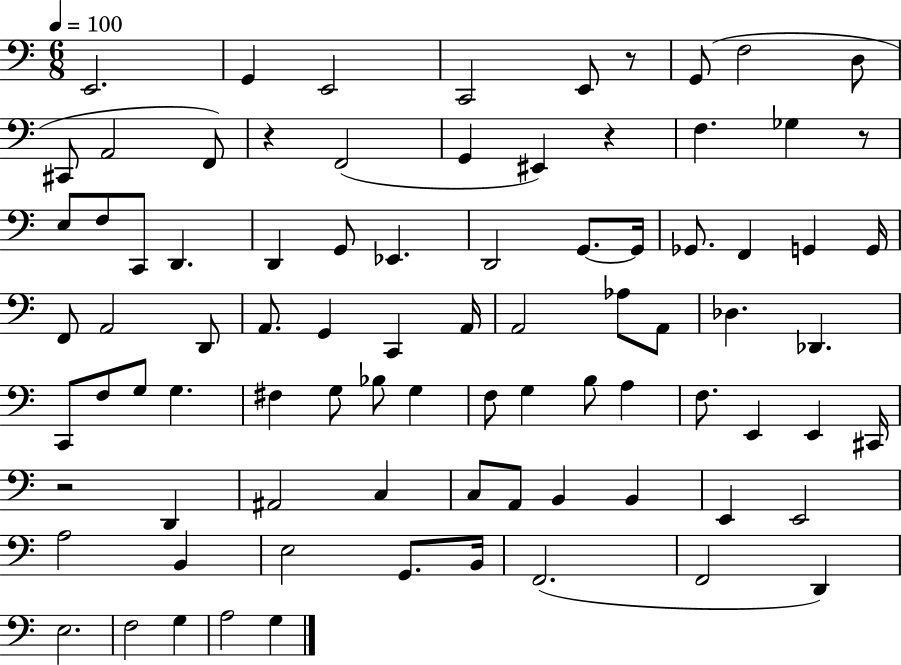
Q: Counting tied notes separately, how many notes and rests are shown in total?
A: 85